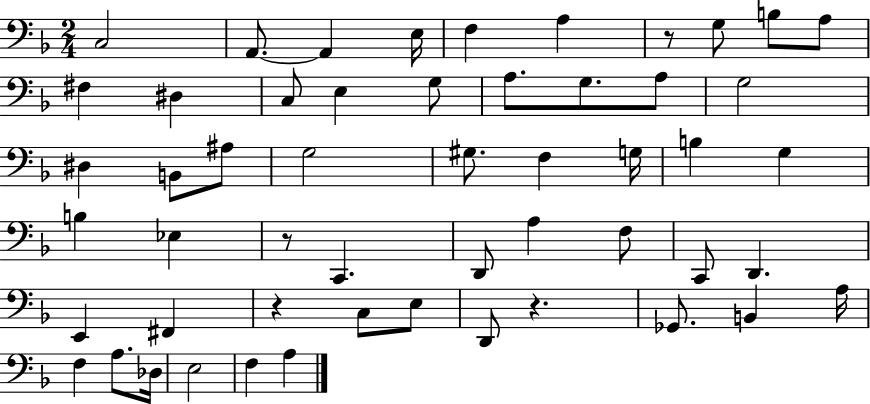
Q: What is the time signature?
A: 2/4